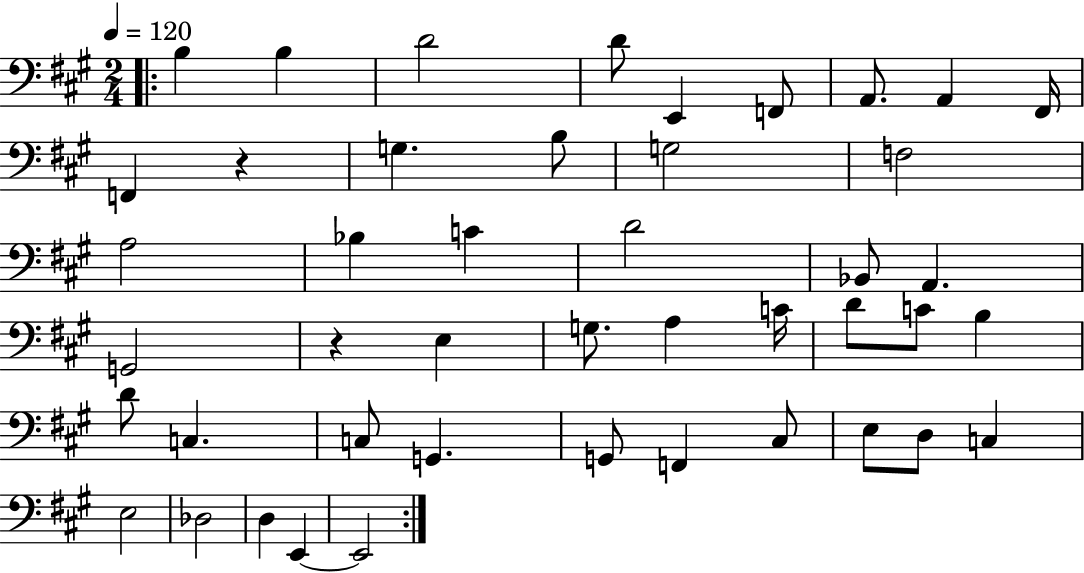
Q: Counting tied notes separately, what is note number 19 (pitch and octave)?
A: Bb2